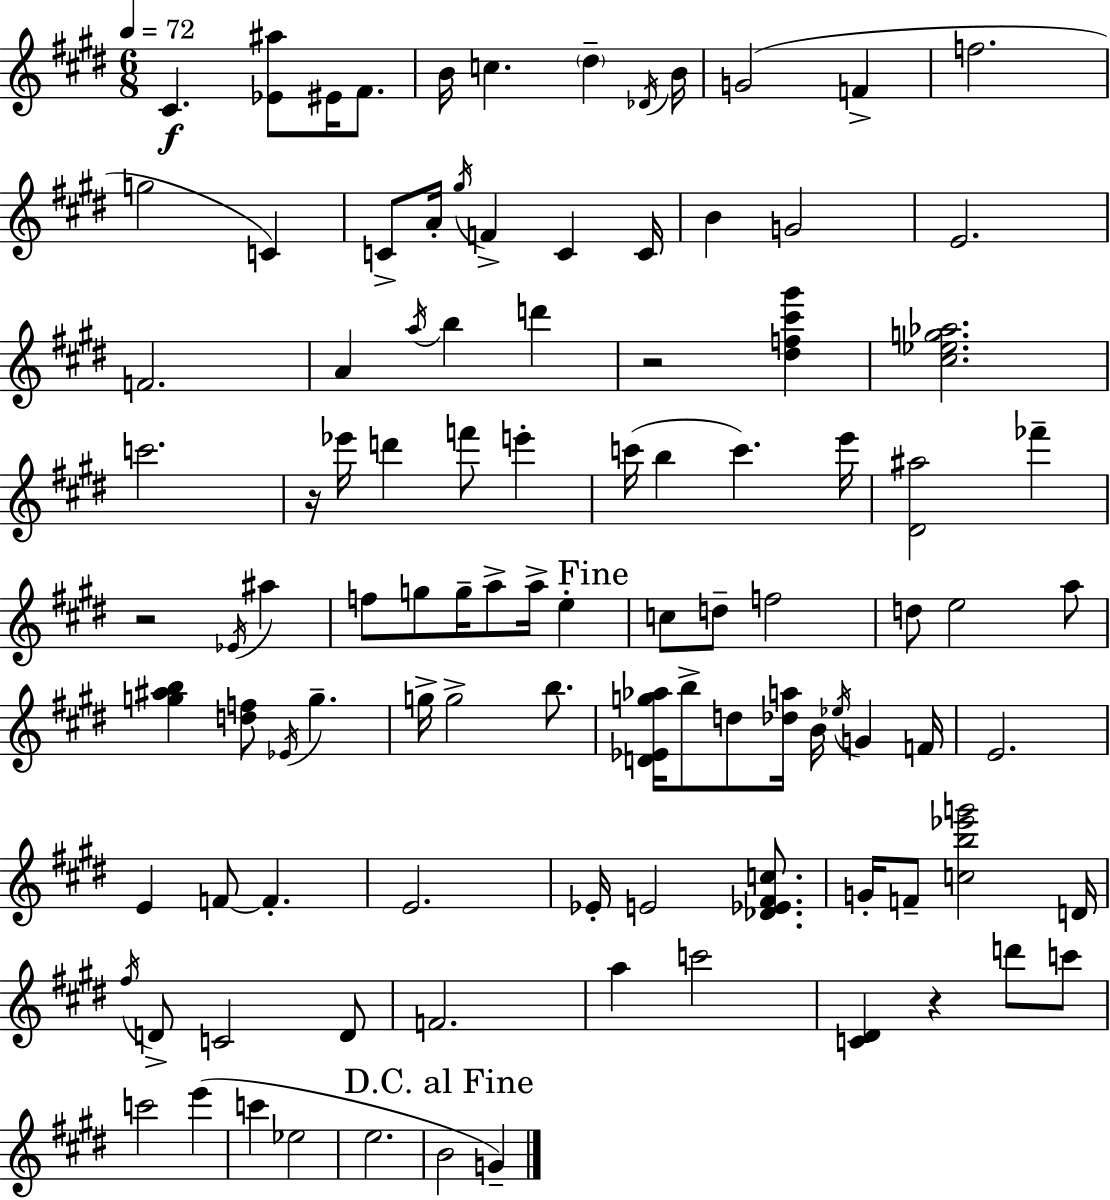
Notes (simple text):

C#4/q. [Eb4,A#5]/e E#4/s F#4/e. B4/s C5/q. D#5/q {Db4/s} B4/s G4/h F4/q F5/h. G5/h C4/q C4/e A4/s {G#5/s} F4/q C4/q C4/s B4/q G4/h E4/h. F4/h. A4/q {A5/s} B5/q D6/q R/h [D#5,F5,C#6,G#6]/q [C#5,Eb5,G5,Ab5]/h. C6/h. R/s Eb6/s D6/q F6/e E6/q C6/s B5/q C6/q. E6/s [D#4,A#5]/h Fb6/q R/h {Eb4/s} A#5/q F5/e G5/e G5/s A5/e A5/s E5/q C5/e D5/e F5/h D5/e E5/h A5/e [G5,A#5,B5]/q [D5,F5]/e {Eb4/s} G5/q. G5/s G5/h B5/e. [D4,Eb4,G5,Ab5]/s B5/e D5/e [Db5,A5]/s B4/s {Eb5/s} G4/q F4/s E4/h. E4/q F4/e F4/q. E4/h. Eb4/s E4/h [Db4,Eb4,F#4,C5]/e. G4/s F4/e [C5,B5,Eb6,G6]/h D4/s {F#5/s} D4/e C4/h D4/e F4/h. A5/q C6/h [C4,D#4]/q R/q D6/e C6/e C6/h E6/q C6/q Eb5/h E5/h. B4/h G4/q